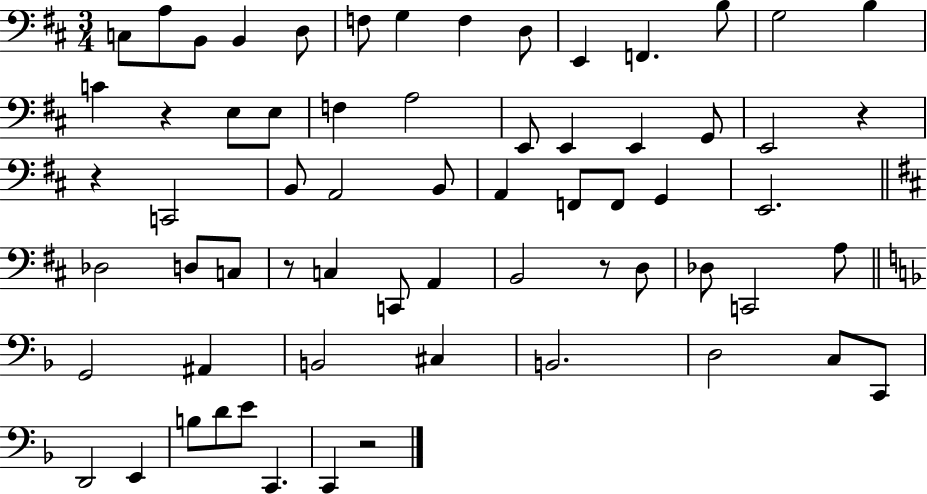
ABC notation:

X:1
T:
M:3/4
L:1/8
K:D clef=bass
=C, A, B,, B,,2 D, | =F, G,2 =F,2 D, | E,,2 =F,,3 B, | G,4 B,2 |
=C2 z2 E, E, | =F,2 A,4 | E,, E,,2 E,,2 G,, | E,,4 z2 |
z2 =C,,4 | B,, A,,4 B,, | A,,2 =F,, =F,, G,,2 | E,,6 ||
K:Bm clef=bass
_D,4 =D, =C, | z =C,2 =C,, A,,2 | B,,4 z D, | _D, =C,,4 A, ||
K:F clef=bass
G,,4 ^A,,2 | =B,,4 ^C,2 | =B,,6 | D,4 C, C,, |
D,,4 E,,2 | =B, D E C,,3 | C,,2 z4 |]